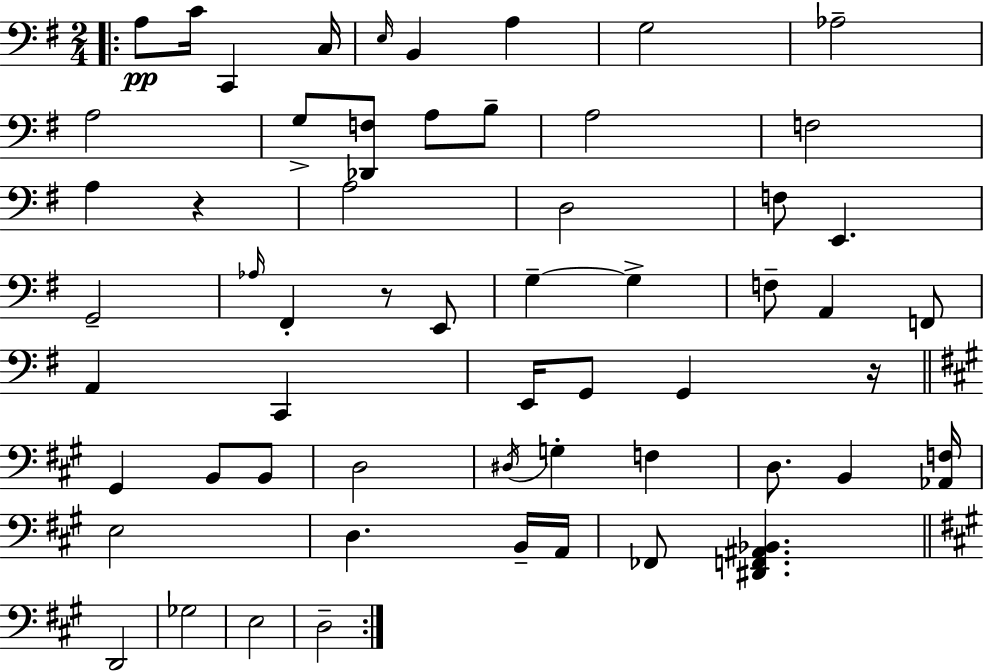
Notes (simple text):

A3/e C4/s C2/q C3/s {E3/s} B2/q A3/q G3/h Ab3/h A3/h G3/e [Db2,F3]/e A3/e B3/e A3/h F3/h A3/q R/q A3/h D3/h F3/e E2/q. G2/h {Ab3/s} F#2/q R/e E2/e G3/q G3/q F3/e A2/q F2/e A2/q C2/q E2/s G2/e G2/q R/s G#2/q B2/e B2/e D3/h {D#3/s} G3/q F3/q D3/e. B2/q [Ab2,F3]/s E3/h D3/q. B2/s A2/s Fb2/e [D#2,F2,A#2,Bb2]/q. D2/h Gb3/h E3/h D3/h